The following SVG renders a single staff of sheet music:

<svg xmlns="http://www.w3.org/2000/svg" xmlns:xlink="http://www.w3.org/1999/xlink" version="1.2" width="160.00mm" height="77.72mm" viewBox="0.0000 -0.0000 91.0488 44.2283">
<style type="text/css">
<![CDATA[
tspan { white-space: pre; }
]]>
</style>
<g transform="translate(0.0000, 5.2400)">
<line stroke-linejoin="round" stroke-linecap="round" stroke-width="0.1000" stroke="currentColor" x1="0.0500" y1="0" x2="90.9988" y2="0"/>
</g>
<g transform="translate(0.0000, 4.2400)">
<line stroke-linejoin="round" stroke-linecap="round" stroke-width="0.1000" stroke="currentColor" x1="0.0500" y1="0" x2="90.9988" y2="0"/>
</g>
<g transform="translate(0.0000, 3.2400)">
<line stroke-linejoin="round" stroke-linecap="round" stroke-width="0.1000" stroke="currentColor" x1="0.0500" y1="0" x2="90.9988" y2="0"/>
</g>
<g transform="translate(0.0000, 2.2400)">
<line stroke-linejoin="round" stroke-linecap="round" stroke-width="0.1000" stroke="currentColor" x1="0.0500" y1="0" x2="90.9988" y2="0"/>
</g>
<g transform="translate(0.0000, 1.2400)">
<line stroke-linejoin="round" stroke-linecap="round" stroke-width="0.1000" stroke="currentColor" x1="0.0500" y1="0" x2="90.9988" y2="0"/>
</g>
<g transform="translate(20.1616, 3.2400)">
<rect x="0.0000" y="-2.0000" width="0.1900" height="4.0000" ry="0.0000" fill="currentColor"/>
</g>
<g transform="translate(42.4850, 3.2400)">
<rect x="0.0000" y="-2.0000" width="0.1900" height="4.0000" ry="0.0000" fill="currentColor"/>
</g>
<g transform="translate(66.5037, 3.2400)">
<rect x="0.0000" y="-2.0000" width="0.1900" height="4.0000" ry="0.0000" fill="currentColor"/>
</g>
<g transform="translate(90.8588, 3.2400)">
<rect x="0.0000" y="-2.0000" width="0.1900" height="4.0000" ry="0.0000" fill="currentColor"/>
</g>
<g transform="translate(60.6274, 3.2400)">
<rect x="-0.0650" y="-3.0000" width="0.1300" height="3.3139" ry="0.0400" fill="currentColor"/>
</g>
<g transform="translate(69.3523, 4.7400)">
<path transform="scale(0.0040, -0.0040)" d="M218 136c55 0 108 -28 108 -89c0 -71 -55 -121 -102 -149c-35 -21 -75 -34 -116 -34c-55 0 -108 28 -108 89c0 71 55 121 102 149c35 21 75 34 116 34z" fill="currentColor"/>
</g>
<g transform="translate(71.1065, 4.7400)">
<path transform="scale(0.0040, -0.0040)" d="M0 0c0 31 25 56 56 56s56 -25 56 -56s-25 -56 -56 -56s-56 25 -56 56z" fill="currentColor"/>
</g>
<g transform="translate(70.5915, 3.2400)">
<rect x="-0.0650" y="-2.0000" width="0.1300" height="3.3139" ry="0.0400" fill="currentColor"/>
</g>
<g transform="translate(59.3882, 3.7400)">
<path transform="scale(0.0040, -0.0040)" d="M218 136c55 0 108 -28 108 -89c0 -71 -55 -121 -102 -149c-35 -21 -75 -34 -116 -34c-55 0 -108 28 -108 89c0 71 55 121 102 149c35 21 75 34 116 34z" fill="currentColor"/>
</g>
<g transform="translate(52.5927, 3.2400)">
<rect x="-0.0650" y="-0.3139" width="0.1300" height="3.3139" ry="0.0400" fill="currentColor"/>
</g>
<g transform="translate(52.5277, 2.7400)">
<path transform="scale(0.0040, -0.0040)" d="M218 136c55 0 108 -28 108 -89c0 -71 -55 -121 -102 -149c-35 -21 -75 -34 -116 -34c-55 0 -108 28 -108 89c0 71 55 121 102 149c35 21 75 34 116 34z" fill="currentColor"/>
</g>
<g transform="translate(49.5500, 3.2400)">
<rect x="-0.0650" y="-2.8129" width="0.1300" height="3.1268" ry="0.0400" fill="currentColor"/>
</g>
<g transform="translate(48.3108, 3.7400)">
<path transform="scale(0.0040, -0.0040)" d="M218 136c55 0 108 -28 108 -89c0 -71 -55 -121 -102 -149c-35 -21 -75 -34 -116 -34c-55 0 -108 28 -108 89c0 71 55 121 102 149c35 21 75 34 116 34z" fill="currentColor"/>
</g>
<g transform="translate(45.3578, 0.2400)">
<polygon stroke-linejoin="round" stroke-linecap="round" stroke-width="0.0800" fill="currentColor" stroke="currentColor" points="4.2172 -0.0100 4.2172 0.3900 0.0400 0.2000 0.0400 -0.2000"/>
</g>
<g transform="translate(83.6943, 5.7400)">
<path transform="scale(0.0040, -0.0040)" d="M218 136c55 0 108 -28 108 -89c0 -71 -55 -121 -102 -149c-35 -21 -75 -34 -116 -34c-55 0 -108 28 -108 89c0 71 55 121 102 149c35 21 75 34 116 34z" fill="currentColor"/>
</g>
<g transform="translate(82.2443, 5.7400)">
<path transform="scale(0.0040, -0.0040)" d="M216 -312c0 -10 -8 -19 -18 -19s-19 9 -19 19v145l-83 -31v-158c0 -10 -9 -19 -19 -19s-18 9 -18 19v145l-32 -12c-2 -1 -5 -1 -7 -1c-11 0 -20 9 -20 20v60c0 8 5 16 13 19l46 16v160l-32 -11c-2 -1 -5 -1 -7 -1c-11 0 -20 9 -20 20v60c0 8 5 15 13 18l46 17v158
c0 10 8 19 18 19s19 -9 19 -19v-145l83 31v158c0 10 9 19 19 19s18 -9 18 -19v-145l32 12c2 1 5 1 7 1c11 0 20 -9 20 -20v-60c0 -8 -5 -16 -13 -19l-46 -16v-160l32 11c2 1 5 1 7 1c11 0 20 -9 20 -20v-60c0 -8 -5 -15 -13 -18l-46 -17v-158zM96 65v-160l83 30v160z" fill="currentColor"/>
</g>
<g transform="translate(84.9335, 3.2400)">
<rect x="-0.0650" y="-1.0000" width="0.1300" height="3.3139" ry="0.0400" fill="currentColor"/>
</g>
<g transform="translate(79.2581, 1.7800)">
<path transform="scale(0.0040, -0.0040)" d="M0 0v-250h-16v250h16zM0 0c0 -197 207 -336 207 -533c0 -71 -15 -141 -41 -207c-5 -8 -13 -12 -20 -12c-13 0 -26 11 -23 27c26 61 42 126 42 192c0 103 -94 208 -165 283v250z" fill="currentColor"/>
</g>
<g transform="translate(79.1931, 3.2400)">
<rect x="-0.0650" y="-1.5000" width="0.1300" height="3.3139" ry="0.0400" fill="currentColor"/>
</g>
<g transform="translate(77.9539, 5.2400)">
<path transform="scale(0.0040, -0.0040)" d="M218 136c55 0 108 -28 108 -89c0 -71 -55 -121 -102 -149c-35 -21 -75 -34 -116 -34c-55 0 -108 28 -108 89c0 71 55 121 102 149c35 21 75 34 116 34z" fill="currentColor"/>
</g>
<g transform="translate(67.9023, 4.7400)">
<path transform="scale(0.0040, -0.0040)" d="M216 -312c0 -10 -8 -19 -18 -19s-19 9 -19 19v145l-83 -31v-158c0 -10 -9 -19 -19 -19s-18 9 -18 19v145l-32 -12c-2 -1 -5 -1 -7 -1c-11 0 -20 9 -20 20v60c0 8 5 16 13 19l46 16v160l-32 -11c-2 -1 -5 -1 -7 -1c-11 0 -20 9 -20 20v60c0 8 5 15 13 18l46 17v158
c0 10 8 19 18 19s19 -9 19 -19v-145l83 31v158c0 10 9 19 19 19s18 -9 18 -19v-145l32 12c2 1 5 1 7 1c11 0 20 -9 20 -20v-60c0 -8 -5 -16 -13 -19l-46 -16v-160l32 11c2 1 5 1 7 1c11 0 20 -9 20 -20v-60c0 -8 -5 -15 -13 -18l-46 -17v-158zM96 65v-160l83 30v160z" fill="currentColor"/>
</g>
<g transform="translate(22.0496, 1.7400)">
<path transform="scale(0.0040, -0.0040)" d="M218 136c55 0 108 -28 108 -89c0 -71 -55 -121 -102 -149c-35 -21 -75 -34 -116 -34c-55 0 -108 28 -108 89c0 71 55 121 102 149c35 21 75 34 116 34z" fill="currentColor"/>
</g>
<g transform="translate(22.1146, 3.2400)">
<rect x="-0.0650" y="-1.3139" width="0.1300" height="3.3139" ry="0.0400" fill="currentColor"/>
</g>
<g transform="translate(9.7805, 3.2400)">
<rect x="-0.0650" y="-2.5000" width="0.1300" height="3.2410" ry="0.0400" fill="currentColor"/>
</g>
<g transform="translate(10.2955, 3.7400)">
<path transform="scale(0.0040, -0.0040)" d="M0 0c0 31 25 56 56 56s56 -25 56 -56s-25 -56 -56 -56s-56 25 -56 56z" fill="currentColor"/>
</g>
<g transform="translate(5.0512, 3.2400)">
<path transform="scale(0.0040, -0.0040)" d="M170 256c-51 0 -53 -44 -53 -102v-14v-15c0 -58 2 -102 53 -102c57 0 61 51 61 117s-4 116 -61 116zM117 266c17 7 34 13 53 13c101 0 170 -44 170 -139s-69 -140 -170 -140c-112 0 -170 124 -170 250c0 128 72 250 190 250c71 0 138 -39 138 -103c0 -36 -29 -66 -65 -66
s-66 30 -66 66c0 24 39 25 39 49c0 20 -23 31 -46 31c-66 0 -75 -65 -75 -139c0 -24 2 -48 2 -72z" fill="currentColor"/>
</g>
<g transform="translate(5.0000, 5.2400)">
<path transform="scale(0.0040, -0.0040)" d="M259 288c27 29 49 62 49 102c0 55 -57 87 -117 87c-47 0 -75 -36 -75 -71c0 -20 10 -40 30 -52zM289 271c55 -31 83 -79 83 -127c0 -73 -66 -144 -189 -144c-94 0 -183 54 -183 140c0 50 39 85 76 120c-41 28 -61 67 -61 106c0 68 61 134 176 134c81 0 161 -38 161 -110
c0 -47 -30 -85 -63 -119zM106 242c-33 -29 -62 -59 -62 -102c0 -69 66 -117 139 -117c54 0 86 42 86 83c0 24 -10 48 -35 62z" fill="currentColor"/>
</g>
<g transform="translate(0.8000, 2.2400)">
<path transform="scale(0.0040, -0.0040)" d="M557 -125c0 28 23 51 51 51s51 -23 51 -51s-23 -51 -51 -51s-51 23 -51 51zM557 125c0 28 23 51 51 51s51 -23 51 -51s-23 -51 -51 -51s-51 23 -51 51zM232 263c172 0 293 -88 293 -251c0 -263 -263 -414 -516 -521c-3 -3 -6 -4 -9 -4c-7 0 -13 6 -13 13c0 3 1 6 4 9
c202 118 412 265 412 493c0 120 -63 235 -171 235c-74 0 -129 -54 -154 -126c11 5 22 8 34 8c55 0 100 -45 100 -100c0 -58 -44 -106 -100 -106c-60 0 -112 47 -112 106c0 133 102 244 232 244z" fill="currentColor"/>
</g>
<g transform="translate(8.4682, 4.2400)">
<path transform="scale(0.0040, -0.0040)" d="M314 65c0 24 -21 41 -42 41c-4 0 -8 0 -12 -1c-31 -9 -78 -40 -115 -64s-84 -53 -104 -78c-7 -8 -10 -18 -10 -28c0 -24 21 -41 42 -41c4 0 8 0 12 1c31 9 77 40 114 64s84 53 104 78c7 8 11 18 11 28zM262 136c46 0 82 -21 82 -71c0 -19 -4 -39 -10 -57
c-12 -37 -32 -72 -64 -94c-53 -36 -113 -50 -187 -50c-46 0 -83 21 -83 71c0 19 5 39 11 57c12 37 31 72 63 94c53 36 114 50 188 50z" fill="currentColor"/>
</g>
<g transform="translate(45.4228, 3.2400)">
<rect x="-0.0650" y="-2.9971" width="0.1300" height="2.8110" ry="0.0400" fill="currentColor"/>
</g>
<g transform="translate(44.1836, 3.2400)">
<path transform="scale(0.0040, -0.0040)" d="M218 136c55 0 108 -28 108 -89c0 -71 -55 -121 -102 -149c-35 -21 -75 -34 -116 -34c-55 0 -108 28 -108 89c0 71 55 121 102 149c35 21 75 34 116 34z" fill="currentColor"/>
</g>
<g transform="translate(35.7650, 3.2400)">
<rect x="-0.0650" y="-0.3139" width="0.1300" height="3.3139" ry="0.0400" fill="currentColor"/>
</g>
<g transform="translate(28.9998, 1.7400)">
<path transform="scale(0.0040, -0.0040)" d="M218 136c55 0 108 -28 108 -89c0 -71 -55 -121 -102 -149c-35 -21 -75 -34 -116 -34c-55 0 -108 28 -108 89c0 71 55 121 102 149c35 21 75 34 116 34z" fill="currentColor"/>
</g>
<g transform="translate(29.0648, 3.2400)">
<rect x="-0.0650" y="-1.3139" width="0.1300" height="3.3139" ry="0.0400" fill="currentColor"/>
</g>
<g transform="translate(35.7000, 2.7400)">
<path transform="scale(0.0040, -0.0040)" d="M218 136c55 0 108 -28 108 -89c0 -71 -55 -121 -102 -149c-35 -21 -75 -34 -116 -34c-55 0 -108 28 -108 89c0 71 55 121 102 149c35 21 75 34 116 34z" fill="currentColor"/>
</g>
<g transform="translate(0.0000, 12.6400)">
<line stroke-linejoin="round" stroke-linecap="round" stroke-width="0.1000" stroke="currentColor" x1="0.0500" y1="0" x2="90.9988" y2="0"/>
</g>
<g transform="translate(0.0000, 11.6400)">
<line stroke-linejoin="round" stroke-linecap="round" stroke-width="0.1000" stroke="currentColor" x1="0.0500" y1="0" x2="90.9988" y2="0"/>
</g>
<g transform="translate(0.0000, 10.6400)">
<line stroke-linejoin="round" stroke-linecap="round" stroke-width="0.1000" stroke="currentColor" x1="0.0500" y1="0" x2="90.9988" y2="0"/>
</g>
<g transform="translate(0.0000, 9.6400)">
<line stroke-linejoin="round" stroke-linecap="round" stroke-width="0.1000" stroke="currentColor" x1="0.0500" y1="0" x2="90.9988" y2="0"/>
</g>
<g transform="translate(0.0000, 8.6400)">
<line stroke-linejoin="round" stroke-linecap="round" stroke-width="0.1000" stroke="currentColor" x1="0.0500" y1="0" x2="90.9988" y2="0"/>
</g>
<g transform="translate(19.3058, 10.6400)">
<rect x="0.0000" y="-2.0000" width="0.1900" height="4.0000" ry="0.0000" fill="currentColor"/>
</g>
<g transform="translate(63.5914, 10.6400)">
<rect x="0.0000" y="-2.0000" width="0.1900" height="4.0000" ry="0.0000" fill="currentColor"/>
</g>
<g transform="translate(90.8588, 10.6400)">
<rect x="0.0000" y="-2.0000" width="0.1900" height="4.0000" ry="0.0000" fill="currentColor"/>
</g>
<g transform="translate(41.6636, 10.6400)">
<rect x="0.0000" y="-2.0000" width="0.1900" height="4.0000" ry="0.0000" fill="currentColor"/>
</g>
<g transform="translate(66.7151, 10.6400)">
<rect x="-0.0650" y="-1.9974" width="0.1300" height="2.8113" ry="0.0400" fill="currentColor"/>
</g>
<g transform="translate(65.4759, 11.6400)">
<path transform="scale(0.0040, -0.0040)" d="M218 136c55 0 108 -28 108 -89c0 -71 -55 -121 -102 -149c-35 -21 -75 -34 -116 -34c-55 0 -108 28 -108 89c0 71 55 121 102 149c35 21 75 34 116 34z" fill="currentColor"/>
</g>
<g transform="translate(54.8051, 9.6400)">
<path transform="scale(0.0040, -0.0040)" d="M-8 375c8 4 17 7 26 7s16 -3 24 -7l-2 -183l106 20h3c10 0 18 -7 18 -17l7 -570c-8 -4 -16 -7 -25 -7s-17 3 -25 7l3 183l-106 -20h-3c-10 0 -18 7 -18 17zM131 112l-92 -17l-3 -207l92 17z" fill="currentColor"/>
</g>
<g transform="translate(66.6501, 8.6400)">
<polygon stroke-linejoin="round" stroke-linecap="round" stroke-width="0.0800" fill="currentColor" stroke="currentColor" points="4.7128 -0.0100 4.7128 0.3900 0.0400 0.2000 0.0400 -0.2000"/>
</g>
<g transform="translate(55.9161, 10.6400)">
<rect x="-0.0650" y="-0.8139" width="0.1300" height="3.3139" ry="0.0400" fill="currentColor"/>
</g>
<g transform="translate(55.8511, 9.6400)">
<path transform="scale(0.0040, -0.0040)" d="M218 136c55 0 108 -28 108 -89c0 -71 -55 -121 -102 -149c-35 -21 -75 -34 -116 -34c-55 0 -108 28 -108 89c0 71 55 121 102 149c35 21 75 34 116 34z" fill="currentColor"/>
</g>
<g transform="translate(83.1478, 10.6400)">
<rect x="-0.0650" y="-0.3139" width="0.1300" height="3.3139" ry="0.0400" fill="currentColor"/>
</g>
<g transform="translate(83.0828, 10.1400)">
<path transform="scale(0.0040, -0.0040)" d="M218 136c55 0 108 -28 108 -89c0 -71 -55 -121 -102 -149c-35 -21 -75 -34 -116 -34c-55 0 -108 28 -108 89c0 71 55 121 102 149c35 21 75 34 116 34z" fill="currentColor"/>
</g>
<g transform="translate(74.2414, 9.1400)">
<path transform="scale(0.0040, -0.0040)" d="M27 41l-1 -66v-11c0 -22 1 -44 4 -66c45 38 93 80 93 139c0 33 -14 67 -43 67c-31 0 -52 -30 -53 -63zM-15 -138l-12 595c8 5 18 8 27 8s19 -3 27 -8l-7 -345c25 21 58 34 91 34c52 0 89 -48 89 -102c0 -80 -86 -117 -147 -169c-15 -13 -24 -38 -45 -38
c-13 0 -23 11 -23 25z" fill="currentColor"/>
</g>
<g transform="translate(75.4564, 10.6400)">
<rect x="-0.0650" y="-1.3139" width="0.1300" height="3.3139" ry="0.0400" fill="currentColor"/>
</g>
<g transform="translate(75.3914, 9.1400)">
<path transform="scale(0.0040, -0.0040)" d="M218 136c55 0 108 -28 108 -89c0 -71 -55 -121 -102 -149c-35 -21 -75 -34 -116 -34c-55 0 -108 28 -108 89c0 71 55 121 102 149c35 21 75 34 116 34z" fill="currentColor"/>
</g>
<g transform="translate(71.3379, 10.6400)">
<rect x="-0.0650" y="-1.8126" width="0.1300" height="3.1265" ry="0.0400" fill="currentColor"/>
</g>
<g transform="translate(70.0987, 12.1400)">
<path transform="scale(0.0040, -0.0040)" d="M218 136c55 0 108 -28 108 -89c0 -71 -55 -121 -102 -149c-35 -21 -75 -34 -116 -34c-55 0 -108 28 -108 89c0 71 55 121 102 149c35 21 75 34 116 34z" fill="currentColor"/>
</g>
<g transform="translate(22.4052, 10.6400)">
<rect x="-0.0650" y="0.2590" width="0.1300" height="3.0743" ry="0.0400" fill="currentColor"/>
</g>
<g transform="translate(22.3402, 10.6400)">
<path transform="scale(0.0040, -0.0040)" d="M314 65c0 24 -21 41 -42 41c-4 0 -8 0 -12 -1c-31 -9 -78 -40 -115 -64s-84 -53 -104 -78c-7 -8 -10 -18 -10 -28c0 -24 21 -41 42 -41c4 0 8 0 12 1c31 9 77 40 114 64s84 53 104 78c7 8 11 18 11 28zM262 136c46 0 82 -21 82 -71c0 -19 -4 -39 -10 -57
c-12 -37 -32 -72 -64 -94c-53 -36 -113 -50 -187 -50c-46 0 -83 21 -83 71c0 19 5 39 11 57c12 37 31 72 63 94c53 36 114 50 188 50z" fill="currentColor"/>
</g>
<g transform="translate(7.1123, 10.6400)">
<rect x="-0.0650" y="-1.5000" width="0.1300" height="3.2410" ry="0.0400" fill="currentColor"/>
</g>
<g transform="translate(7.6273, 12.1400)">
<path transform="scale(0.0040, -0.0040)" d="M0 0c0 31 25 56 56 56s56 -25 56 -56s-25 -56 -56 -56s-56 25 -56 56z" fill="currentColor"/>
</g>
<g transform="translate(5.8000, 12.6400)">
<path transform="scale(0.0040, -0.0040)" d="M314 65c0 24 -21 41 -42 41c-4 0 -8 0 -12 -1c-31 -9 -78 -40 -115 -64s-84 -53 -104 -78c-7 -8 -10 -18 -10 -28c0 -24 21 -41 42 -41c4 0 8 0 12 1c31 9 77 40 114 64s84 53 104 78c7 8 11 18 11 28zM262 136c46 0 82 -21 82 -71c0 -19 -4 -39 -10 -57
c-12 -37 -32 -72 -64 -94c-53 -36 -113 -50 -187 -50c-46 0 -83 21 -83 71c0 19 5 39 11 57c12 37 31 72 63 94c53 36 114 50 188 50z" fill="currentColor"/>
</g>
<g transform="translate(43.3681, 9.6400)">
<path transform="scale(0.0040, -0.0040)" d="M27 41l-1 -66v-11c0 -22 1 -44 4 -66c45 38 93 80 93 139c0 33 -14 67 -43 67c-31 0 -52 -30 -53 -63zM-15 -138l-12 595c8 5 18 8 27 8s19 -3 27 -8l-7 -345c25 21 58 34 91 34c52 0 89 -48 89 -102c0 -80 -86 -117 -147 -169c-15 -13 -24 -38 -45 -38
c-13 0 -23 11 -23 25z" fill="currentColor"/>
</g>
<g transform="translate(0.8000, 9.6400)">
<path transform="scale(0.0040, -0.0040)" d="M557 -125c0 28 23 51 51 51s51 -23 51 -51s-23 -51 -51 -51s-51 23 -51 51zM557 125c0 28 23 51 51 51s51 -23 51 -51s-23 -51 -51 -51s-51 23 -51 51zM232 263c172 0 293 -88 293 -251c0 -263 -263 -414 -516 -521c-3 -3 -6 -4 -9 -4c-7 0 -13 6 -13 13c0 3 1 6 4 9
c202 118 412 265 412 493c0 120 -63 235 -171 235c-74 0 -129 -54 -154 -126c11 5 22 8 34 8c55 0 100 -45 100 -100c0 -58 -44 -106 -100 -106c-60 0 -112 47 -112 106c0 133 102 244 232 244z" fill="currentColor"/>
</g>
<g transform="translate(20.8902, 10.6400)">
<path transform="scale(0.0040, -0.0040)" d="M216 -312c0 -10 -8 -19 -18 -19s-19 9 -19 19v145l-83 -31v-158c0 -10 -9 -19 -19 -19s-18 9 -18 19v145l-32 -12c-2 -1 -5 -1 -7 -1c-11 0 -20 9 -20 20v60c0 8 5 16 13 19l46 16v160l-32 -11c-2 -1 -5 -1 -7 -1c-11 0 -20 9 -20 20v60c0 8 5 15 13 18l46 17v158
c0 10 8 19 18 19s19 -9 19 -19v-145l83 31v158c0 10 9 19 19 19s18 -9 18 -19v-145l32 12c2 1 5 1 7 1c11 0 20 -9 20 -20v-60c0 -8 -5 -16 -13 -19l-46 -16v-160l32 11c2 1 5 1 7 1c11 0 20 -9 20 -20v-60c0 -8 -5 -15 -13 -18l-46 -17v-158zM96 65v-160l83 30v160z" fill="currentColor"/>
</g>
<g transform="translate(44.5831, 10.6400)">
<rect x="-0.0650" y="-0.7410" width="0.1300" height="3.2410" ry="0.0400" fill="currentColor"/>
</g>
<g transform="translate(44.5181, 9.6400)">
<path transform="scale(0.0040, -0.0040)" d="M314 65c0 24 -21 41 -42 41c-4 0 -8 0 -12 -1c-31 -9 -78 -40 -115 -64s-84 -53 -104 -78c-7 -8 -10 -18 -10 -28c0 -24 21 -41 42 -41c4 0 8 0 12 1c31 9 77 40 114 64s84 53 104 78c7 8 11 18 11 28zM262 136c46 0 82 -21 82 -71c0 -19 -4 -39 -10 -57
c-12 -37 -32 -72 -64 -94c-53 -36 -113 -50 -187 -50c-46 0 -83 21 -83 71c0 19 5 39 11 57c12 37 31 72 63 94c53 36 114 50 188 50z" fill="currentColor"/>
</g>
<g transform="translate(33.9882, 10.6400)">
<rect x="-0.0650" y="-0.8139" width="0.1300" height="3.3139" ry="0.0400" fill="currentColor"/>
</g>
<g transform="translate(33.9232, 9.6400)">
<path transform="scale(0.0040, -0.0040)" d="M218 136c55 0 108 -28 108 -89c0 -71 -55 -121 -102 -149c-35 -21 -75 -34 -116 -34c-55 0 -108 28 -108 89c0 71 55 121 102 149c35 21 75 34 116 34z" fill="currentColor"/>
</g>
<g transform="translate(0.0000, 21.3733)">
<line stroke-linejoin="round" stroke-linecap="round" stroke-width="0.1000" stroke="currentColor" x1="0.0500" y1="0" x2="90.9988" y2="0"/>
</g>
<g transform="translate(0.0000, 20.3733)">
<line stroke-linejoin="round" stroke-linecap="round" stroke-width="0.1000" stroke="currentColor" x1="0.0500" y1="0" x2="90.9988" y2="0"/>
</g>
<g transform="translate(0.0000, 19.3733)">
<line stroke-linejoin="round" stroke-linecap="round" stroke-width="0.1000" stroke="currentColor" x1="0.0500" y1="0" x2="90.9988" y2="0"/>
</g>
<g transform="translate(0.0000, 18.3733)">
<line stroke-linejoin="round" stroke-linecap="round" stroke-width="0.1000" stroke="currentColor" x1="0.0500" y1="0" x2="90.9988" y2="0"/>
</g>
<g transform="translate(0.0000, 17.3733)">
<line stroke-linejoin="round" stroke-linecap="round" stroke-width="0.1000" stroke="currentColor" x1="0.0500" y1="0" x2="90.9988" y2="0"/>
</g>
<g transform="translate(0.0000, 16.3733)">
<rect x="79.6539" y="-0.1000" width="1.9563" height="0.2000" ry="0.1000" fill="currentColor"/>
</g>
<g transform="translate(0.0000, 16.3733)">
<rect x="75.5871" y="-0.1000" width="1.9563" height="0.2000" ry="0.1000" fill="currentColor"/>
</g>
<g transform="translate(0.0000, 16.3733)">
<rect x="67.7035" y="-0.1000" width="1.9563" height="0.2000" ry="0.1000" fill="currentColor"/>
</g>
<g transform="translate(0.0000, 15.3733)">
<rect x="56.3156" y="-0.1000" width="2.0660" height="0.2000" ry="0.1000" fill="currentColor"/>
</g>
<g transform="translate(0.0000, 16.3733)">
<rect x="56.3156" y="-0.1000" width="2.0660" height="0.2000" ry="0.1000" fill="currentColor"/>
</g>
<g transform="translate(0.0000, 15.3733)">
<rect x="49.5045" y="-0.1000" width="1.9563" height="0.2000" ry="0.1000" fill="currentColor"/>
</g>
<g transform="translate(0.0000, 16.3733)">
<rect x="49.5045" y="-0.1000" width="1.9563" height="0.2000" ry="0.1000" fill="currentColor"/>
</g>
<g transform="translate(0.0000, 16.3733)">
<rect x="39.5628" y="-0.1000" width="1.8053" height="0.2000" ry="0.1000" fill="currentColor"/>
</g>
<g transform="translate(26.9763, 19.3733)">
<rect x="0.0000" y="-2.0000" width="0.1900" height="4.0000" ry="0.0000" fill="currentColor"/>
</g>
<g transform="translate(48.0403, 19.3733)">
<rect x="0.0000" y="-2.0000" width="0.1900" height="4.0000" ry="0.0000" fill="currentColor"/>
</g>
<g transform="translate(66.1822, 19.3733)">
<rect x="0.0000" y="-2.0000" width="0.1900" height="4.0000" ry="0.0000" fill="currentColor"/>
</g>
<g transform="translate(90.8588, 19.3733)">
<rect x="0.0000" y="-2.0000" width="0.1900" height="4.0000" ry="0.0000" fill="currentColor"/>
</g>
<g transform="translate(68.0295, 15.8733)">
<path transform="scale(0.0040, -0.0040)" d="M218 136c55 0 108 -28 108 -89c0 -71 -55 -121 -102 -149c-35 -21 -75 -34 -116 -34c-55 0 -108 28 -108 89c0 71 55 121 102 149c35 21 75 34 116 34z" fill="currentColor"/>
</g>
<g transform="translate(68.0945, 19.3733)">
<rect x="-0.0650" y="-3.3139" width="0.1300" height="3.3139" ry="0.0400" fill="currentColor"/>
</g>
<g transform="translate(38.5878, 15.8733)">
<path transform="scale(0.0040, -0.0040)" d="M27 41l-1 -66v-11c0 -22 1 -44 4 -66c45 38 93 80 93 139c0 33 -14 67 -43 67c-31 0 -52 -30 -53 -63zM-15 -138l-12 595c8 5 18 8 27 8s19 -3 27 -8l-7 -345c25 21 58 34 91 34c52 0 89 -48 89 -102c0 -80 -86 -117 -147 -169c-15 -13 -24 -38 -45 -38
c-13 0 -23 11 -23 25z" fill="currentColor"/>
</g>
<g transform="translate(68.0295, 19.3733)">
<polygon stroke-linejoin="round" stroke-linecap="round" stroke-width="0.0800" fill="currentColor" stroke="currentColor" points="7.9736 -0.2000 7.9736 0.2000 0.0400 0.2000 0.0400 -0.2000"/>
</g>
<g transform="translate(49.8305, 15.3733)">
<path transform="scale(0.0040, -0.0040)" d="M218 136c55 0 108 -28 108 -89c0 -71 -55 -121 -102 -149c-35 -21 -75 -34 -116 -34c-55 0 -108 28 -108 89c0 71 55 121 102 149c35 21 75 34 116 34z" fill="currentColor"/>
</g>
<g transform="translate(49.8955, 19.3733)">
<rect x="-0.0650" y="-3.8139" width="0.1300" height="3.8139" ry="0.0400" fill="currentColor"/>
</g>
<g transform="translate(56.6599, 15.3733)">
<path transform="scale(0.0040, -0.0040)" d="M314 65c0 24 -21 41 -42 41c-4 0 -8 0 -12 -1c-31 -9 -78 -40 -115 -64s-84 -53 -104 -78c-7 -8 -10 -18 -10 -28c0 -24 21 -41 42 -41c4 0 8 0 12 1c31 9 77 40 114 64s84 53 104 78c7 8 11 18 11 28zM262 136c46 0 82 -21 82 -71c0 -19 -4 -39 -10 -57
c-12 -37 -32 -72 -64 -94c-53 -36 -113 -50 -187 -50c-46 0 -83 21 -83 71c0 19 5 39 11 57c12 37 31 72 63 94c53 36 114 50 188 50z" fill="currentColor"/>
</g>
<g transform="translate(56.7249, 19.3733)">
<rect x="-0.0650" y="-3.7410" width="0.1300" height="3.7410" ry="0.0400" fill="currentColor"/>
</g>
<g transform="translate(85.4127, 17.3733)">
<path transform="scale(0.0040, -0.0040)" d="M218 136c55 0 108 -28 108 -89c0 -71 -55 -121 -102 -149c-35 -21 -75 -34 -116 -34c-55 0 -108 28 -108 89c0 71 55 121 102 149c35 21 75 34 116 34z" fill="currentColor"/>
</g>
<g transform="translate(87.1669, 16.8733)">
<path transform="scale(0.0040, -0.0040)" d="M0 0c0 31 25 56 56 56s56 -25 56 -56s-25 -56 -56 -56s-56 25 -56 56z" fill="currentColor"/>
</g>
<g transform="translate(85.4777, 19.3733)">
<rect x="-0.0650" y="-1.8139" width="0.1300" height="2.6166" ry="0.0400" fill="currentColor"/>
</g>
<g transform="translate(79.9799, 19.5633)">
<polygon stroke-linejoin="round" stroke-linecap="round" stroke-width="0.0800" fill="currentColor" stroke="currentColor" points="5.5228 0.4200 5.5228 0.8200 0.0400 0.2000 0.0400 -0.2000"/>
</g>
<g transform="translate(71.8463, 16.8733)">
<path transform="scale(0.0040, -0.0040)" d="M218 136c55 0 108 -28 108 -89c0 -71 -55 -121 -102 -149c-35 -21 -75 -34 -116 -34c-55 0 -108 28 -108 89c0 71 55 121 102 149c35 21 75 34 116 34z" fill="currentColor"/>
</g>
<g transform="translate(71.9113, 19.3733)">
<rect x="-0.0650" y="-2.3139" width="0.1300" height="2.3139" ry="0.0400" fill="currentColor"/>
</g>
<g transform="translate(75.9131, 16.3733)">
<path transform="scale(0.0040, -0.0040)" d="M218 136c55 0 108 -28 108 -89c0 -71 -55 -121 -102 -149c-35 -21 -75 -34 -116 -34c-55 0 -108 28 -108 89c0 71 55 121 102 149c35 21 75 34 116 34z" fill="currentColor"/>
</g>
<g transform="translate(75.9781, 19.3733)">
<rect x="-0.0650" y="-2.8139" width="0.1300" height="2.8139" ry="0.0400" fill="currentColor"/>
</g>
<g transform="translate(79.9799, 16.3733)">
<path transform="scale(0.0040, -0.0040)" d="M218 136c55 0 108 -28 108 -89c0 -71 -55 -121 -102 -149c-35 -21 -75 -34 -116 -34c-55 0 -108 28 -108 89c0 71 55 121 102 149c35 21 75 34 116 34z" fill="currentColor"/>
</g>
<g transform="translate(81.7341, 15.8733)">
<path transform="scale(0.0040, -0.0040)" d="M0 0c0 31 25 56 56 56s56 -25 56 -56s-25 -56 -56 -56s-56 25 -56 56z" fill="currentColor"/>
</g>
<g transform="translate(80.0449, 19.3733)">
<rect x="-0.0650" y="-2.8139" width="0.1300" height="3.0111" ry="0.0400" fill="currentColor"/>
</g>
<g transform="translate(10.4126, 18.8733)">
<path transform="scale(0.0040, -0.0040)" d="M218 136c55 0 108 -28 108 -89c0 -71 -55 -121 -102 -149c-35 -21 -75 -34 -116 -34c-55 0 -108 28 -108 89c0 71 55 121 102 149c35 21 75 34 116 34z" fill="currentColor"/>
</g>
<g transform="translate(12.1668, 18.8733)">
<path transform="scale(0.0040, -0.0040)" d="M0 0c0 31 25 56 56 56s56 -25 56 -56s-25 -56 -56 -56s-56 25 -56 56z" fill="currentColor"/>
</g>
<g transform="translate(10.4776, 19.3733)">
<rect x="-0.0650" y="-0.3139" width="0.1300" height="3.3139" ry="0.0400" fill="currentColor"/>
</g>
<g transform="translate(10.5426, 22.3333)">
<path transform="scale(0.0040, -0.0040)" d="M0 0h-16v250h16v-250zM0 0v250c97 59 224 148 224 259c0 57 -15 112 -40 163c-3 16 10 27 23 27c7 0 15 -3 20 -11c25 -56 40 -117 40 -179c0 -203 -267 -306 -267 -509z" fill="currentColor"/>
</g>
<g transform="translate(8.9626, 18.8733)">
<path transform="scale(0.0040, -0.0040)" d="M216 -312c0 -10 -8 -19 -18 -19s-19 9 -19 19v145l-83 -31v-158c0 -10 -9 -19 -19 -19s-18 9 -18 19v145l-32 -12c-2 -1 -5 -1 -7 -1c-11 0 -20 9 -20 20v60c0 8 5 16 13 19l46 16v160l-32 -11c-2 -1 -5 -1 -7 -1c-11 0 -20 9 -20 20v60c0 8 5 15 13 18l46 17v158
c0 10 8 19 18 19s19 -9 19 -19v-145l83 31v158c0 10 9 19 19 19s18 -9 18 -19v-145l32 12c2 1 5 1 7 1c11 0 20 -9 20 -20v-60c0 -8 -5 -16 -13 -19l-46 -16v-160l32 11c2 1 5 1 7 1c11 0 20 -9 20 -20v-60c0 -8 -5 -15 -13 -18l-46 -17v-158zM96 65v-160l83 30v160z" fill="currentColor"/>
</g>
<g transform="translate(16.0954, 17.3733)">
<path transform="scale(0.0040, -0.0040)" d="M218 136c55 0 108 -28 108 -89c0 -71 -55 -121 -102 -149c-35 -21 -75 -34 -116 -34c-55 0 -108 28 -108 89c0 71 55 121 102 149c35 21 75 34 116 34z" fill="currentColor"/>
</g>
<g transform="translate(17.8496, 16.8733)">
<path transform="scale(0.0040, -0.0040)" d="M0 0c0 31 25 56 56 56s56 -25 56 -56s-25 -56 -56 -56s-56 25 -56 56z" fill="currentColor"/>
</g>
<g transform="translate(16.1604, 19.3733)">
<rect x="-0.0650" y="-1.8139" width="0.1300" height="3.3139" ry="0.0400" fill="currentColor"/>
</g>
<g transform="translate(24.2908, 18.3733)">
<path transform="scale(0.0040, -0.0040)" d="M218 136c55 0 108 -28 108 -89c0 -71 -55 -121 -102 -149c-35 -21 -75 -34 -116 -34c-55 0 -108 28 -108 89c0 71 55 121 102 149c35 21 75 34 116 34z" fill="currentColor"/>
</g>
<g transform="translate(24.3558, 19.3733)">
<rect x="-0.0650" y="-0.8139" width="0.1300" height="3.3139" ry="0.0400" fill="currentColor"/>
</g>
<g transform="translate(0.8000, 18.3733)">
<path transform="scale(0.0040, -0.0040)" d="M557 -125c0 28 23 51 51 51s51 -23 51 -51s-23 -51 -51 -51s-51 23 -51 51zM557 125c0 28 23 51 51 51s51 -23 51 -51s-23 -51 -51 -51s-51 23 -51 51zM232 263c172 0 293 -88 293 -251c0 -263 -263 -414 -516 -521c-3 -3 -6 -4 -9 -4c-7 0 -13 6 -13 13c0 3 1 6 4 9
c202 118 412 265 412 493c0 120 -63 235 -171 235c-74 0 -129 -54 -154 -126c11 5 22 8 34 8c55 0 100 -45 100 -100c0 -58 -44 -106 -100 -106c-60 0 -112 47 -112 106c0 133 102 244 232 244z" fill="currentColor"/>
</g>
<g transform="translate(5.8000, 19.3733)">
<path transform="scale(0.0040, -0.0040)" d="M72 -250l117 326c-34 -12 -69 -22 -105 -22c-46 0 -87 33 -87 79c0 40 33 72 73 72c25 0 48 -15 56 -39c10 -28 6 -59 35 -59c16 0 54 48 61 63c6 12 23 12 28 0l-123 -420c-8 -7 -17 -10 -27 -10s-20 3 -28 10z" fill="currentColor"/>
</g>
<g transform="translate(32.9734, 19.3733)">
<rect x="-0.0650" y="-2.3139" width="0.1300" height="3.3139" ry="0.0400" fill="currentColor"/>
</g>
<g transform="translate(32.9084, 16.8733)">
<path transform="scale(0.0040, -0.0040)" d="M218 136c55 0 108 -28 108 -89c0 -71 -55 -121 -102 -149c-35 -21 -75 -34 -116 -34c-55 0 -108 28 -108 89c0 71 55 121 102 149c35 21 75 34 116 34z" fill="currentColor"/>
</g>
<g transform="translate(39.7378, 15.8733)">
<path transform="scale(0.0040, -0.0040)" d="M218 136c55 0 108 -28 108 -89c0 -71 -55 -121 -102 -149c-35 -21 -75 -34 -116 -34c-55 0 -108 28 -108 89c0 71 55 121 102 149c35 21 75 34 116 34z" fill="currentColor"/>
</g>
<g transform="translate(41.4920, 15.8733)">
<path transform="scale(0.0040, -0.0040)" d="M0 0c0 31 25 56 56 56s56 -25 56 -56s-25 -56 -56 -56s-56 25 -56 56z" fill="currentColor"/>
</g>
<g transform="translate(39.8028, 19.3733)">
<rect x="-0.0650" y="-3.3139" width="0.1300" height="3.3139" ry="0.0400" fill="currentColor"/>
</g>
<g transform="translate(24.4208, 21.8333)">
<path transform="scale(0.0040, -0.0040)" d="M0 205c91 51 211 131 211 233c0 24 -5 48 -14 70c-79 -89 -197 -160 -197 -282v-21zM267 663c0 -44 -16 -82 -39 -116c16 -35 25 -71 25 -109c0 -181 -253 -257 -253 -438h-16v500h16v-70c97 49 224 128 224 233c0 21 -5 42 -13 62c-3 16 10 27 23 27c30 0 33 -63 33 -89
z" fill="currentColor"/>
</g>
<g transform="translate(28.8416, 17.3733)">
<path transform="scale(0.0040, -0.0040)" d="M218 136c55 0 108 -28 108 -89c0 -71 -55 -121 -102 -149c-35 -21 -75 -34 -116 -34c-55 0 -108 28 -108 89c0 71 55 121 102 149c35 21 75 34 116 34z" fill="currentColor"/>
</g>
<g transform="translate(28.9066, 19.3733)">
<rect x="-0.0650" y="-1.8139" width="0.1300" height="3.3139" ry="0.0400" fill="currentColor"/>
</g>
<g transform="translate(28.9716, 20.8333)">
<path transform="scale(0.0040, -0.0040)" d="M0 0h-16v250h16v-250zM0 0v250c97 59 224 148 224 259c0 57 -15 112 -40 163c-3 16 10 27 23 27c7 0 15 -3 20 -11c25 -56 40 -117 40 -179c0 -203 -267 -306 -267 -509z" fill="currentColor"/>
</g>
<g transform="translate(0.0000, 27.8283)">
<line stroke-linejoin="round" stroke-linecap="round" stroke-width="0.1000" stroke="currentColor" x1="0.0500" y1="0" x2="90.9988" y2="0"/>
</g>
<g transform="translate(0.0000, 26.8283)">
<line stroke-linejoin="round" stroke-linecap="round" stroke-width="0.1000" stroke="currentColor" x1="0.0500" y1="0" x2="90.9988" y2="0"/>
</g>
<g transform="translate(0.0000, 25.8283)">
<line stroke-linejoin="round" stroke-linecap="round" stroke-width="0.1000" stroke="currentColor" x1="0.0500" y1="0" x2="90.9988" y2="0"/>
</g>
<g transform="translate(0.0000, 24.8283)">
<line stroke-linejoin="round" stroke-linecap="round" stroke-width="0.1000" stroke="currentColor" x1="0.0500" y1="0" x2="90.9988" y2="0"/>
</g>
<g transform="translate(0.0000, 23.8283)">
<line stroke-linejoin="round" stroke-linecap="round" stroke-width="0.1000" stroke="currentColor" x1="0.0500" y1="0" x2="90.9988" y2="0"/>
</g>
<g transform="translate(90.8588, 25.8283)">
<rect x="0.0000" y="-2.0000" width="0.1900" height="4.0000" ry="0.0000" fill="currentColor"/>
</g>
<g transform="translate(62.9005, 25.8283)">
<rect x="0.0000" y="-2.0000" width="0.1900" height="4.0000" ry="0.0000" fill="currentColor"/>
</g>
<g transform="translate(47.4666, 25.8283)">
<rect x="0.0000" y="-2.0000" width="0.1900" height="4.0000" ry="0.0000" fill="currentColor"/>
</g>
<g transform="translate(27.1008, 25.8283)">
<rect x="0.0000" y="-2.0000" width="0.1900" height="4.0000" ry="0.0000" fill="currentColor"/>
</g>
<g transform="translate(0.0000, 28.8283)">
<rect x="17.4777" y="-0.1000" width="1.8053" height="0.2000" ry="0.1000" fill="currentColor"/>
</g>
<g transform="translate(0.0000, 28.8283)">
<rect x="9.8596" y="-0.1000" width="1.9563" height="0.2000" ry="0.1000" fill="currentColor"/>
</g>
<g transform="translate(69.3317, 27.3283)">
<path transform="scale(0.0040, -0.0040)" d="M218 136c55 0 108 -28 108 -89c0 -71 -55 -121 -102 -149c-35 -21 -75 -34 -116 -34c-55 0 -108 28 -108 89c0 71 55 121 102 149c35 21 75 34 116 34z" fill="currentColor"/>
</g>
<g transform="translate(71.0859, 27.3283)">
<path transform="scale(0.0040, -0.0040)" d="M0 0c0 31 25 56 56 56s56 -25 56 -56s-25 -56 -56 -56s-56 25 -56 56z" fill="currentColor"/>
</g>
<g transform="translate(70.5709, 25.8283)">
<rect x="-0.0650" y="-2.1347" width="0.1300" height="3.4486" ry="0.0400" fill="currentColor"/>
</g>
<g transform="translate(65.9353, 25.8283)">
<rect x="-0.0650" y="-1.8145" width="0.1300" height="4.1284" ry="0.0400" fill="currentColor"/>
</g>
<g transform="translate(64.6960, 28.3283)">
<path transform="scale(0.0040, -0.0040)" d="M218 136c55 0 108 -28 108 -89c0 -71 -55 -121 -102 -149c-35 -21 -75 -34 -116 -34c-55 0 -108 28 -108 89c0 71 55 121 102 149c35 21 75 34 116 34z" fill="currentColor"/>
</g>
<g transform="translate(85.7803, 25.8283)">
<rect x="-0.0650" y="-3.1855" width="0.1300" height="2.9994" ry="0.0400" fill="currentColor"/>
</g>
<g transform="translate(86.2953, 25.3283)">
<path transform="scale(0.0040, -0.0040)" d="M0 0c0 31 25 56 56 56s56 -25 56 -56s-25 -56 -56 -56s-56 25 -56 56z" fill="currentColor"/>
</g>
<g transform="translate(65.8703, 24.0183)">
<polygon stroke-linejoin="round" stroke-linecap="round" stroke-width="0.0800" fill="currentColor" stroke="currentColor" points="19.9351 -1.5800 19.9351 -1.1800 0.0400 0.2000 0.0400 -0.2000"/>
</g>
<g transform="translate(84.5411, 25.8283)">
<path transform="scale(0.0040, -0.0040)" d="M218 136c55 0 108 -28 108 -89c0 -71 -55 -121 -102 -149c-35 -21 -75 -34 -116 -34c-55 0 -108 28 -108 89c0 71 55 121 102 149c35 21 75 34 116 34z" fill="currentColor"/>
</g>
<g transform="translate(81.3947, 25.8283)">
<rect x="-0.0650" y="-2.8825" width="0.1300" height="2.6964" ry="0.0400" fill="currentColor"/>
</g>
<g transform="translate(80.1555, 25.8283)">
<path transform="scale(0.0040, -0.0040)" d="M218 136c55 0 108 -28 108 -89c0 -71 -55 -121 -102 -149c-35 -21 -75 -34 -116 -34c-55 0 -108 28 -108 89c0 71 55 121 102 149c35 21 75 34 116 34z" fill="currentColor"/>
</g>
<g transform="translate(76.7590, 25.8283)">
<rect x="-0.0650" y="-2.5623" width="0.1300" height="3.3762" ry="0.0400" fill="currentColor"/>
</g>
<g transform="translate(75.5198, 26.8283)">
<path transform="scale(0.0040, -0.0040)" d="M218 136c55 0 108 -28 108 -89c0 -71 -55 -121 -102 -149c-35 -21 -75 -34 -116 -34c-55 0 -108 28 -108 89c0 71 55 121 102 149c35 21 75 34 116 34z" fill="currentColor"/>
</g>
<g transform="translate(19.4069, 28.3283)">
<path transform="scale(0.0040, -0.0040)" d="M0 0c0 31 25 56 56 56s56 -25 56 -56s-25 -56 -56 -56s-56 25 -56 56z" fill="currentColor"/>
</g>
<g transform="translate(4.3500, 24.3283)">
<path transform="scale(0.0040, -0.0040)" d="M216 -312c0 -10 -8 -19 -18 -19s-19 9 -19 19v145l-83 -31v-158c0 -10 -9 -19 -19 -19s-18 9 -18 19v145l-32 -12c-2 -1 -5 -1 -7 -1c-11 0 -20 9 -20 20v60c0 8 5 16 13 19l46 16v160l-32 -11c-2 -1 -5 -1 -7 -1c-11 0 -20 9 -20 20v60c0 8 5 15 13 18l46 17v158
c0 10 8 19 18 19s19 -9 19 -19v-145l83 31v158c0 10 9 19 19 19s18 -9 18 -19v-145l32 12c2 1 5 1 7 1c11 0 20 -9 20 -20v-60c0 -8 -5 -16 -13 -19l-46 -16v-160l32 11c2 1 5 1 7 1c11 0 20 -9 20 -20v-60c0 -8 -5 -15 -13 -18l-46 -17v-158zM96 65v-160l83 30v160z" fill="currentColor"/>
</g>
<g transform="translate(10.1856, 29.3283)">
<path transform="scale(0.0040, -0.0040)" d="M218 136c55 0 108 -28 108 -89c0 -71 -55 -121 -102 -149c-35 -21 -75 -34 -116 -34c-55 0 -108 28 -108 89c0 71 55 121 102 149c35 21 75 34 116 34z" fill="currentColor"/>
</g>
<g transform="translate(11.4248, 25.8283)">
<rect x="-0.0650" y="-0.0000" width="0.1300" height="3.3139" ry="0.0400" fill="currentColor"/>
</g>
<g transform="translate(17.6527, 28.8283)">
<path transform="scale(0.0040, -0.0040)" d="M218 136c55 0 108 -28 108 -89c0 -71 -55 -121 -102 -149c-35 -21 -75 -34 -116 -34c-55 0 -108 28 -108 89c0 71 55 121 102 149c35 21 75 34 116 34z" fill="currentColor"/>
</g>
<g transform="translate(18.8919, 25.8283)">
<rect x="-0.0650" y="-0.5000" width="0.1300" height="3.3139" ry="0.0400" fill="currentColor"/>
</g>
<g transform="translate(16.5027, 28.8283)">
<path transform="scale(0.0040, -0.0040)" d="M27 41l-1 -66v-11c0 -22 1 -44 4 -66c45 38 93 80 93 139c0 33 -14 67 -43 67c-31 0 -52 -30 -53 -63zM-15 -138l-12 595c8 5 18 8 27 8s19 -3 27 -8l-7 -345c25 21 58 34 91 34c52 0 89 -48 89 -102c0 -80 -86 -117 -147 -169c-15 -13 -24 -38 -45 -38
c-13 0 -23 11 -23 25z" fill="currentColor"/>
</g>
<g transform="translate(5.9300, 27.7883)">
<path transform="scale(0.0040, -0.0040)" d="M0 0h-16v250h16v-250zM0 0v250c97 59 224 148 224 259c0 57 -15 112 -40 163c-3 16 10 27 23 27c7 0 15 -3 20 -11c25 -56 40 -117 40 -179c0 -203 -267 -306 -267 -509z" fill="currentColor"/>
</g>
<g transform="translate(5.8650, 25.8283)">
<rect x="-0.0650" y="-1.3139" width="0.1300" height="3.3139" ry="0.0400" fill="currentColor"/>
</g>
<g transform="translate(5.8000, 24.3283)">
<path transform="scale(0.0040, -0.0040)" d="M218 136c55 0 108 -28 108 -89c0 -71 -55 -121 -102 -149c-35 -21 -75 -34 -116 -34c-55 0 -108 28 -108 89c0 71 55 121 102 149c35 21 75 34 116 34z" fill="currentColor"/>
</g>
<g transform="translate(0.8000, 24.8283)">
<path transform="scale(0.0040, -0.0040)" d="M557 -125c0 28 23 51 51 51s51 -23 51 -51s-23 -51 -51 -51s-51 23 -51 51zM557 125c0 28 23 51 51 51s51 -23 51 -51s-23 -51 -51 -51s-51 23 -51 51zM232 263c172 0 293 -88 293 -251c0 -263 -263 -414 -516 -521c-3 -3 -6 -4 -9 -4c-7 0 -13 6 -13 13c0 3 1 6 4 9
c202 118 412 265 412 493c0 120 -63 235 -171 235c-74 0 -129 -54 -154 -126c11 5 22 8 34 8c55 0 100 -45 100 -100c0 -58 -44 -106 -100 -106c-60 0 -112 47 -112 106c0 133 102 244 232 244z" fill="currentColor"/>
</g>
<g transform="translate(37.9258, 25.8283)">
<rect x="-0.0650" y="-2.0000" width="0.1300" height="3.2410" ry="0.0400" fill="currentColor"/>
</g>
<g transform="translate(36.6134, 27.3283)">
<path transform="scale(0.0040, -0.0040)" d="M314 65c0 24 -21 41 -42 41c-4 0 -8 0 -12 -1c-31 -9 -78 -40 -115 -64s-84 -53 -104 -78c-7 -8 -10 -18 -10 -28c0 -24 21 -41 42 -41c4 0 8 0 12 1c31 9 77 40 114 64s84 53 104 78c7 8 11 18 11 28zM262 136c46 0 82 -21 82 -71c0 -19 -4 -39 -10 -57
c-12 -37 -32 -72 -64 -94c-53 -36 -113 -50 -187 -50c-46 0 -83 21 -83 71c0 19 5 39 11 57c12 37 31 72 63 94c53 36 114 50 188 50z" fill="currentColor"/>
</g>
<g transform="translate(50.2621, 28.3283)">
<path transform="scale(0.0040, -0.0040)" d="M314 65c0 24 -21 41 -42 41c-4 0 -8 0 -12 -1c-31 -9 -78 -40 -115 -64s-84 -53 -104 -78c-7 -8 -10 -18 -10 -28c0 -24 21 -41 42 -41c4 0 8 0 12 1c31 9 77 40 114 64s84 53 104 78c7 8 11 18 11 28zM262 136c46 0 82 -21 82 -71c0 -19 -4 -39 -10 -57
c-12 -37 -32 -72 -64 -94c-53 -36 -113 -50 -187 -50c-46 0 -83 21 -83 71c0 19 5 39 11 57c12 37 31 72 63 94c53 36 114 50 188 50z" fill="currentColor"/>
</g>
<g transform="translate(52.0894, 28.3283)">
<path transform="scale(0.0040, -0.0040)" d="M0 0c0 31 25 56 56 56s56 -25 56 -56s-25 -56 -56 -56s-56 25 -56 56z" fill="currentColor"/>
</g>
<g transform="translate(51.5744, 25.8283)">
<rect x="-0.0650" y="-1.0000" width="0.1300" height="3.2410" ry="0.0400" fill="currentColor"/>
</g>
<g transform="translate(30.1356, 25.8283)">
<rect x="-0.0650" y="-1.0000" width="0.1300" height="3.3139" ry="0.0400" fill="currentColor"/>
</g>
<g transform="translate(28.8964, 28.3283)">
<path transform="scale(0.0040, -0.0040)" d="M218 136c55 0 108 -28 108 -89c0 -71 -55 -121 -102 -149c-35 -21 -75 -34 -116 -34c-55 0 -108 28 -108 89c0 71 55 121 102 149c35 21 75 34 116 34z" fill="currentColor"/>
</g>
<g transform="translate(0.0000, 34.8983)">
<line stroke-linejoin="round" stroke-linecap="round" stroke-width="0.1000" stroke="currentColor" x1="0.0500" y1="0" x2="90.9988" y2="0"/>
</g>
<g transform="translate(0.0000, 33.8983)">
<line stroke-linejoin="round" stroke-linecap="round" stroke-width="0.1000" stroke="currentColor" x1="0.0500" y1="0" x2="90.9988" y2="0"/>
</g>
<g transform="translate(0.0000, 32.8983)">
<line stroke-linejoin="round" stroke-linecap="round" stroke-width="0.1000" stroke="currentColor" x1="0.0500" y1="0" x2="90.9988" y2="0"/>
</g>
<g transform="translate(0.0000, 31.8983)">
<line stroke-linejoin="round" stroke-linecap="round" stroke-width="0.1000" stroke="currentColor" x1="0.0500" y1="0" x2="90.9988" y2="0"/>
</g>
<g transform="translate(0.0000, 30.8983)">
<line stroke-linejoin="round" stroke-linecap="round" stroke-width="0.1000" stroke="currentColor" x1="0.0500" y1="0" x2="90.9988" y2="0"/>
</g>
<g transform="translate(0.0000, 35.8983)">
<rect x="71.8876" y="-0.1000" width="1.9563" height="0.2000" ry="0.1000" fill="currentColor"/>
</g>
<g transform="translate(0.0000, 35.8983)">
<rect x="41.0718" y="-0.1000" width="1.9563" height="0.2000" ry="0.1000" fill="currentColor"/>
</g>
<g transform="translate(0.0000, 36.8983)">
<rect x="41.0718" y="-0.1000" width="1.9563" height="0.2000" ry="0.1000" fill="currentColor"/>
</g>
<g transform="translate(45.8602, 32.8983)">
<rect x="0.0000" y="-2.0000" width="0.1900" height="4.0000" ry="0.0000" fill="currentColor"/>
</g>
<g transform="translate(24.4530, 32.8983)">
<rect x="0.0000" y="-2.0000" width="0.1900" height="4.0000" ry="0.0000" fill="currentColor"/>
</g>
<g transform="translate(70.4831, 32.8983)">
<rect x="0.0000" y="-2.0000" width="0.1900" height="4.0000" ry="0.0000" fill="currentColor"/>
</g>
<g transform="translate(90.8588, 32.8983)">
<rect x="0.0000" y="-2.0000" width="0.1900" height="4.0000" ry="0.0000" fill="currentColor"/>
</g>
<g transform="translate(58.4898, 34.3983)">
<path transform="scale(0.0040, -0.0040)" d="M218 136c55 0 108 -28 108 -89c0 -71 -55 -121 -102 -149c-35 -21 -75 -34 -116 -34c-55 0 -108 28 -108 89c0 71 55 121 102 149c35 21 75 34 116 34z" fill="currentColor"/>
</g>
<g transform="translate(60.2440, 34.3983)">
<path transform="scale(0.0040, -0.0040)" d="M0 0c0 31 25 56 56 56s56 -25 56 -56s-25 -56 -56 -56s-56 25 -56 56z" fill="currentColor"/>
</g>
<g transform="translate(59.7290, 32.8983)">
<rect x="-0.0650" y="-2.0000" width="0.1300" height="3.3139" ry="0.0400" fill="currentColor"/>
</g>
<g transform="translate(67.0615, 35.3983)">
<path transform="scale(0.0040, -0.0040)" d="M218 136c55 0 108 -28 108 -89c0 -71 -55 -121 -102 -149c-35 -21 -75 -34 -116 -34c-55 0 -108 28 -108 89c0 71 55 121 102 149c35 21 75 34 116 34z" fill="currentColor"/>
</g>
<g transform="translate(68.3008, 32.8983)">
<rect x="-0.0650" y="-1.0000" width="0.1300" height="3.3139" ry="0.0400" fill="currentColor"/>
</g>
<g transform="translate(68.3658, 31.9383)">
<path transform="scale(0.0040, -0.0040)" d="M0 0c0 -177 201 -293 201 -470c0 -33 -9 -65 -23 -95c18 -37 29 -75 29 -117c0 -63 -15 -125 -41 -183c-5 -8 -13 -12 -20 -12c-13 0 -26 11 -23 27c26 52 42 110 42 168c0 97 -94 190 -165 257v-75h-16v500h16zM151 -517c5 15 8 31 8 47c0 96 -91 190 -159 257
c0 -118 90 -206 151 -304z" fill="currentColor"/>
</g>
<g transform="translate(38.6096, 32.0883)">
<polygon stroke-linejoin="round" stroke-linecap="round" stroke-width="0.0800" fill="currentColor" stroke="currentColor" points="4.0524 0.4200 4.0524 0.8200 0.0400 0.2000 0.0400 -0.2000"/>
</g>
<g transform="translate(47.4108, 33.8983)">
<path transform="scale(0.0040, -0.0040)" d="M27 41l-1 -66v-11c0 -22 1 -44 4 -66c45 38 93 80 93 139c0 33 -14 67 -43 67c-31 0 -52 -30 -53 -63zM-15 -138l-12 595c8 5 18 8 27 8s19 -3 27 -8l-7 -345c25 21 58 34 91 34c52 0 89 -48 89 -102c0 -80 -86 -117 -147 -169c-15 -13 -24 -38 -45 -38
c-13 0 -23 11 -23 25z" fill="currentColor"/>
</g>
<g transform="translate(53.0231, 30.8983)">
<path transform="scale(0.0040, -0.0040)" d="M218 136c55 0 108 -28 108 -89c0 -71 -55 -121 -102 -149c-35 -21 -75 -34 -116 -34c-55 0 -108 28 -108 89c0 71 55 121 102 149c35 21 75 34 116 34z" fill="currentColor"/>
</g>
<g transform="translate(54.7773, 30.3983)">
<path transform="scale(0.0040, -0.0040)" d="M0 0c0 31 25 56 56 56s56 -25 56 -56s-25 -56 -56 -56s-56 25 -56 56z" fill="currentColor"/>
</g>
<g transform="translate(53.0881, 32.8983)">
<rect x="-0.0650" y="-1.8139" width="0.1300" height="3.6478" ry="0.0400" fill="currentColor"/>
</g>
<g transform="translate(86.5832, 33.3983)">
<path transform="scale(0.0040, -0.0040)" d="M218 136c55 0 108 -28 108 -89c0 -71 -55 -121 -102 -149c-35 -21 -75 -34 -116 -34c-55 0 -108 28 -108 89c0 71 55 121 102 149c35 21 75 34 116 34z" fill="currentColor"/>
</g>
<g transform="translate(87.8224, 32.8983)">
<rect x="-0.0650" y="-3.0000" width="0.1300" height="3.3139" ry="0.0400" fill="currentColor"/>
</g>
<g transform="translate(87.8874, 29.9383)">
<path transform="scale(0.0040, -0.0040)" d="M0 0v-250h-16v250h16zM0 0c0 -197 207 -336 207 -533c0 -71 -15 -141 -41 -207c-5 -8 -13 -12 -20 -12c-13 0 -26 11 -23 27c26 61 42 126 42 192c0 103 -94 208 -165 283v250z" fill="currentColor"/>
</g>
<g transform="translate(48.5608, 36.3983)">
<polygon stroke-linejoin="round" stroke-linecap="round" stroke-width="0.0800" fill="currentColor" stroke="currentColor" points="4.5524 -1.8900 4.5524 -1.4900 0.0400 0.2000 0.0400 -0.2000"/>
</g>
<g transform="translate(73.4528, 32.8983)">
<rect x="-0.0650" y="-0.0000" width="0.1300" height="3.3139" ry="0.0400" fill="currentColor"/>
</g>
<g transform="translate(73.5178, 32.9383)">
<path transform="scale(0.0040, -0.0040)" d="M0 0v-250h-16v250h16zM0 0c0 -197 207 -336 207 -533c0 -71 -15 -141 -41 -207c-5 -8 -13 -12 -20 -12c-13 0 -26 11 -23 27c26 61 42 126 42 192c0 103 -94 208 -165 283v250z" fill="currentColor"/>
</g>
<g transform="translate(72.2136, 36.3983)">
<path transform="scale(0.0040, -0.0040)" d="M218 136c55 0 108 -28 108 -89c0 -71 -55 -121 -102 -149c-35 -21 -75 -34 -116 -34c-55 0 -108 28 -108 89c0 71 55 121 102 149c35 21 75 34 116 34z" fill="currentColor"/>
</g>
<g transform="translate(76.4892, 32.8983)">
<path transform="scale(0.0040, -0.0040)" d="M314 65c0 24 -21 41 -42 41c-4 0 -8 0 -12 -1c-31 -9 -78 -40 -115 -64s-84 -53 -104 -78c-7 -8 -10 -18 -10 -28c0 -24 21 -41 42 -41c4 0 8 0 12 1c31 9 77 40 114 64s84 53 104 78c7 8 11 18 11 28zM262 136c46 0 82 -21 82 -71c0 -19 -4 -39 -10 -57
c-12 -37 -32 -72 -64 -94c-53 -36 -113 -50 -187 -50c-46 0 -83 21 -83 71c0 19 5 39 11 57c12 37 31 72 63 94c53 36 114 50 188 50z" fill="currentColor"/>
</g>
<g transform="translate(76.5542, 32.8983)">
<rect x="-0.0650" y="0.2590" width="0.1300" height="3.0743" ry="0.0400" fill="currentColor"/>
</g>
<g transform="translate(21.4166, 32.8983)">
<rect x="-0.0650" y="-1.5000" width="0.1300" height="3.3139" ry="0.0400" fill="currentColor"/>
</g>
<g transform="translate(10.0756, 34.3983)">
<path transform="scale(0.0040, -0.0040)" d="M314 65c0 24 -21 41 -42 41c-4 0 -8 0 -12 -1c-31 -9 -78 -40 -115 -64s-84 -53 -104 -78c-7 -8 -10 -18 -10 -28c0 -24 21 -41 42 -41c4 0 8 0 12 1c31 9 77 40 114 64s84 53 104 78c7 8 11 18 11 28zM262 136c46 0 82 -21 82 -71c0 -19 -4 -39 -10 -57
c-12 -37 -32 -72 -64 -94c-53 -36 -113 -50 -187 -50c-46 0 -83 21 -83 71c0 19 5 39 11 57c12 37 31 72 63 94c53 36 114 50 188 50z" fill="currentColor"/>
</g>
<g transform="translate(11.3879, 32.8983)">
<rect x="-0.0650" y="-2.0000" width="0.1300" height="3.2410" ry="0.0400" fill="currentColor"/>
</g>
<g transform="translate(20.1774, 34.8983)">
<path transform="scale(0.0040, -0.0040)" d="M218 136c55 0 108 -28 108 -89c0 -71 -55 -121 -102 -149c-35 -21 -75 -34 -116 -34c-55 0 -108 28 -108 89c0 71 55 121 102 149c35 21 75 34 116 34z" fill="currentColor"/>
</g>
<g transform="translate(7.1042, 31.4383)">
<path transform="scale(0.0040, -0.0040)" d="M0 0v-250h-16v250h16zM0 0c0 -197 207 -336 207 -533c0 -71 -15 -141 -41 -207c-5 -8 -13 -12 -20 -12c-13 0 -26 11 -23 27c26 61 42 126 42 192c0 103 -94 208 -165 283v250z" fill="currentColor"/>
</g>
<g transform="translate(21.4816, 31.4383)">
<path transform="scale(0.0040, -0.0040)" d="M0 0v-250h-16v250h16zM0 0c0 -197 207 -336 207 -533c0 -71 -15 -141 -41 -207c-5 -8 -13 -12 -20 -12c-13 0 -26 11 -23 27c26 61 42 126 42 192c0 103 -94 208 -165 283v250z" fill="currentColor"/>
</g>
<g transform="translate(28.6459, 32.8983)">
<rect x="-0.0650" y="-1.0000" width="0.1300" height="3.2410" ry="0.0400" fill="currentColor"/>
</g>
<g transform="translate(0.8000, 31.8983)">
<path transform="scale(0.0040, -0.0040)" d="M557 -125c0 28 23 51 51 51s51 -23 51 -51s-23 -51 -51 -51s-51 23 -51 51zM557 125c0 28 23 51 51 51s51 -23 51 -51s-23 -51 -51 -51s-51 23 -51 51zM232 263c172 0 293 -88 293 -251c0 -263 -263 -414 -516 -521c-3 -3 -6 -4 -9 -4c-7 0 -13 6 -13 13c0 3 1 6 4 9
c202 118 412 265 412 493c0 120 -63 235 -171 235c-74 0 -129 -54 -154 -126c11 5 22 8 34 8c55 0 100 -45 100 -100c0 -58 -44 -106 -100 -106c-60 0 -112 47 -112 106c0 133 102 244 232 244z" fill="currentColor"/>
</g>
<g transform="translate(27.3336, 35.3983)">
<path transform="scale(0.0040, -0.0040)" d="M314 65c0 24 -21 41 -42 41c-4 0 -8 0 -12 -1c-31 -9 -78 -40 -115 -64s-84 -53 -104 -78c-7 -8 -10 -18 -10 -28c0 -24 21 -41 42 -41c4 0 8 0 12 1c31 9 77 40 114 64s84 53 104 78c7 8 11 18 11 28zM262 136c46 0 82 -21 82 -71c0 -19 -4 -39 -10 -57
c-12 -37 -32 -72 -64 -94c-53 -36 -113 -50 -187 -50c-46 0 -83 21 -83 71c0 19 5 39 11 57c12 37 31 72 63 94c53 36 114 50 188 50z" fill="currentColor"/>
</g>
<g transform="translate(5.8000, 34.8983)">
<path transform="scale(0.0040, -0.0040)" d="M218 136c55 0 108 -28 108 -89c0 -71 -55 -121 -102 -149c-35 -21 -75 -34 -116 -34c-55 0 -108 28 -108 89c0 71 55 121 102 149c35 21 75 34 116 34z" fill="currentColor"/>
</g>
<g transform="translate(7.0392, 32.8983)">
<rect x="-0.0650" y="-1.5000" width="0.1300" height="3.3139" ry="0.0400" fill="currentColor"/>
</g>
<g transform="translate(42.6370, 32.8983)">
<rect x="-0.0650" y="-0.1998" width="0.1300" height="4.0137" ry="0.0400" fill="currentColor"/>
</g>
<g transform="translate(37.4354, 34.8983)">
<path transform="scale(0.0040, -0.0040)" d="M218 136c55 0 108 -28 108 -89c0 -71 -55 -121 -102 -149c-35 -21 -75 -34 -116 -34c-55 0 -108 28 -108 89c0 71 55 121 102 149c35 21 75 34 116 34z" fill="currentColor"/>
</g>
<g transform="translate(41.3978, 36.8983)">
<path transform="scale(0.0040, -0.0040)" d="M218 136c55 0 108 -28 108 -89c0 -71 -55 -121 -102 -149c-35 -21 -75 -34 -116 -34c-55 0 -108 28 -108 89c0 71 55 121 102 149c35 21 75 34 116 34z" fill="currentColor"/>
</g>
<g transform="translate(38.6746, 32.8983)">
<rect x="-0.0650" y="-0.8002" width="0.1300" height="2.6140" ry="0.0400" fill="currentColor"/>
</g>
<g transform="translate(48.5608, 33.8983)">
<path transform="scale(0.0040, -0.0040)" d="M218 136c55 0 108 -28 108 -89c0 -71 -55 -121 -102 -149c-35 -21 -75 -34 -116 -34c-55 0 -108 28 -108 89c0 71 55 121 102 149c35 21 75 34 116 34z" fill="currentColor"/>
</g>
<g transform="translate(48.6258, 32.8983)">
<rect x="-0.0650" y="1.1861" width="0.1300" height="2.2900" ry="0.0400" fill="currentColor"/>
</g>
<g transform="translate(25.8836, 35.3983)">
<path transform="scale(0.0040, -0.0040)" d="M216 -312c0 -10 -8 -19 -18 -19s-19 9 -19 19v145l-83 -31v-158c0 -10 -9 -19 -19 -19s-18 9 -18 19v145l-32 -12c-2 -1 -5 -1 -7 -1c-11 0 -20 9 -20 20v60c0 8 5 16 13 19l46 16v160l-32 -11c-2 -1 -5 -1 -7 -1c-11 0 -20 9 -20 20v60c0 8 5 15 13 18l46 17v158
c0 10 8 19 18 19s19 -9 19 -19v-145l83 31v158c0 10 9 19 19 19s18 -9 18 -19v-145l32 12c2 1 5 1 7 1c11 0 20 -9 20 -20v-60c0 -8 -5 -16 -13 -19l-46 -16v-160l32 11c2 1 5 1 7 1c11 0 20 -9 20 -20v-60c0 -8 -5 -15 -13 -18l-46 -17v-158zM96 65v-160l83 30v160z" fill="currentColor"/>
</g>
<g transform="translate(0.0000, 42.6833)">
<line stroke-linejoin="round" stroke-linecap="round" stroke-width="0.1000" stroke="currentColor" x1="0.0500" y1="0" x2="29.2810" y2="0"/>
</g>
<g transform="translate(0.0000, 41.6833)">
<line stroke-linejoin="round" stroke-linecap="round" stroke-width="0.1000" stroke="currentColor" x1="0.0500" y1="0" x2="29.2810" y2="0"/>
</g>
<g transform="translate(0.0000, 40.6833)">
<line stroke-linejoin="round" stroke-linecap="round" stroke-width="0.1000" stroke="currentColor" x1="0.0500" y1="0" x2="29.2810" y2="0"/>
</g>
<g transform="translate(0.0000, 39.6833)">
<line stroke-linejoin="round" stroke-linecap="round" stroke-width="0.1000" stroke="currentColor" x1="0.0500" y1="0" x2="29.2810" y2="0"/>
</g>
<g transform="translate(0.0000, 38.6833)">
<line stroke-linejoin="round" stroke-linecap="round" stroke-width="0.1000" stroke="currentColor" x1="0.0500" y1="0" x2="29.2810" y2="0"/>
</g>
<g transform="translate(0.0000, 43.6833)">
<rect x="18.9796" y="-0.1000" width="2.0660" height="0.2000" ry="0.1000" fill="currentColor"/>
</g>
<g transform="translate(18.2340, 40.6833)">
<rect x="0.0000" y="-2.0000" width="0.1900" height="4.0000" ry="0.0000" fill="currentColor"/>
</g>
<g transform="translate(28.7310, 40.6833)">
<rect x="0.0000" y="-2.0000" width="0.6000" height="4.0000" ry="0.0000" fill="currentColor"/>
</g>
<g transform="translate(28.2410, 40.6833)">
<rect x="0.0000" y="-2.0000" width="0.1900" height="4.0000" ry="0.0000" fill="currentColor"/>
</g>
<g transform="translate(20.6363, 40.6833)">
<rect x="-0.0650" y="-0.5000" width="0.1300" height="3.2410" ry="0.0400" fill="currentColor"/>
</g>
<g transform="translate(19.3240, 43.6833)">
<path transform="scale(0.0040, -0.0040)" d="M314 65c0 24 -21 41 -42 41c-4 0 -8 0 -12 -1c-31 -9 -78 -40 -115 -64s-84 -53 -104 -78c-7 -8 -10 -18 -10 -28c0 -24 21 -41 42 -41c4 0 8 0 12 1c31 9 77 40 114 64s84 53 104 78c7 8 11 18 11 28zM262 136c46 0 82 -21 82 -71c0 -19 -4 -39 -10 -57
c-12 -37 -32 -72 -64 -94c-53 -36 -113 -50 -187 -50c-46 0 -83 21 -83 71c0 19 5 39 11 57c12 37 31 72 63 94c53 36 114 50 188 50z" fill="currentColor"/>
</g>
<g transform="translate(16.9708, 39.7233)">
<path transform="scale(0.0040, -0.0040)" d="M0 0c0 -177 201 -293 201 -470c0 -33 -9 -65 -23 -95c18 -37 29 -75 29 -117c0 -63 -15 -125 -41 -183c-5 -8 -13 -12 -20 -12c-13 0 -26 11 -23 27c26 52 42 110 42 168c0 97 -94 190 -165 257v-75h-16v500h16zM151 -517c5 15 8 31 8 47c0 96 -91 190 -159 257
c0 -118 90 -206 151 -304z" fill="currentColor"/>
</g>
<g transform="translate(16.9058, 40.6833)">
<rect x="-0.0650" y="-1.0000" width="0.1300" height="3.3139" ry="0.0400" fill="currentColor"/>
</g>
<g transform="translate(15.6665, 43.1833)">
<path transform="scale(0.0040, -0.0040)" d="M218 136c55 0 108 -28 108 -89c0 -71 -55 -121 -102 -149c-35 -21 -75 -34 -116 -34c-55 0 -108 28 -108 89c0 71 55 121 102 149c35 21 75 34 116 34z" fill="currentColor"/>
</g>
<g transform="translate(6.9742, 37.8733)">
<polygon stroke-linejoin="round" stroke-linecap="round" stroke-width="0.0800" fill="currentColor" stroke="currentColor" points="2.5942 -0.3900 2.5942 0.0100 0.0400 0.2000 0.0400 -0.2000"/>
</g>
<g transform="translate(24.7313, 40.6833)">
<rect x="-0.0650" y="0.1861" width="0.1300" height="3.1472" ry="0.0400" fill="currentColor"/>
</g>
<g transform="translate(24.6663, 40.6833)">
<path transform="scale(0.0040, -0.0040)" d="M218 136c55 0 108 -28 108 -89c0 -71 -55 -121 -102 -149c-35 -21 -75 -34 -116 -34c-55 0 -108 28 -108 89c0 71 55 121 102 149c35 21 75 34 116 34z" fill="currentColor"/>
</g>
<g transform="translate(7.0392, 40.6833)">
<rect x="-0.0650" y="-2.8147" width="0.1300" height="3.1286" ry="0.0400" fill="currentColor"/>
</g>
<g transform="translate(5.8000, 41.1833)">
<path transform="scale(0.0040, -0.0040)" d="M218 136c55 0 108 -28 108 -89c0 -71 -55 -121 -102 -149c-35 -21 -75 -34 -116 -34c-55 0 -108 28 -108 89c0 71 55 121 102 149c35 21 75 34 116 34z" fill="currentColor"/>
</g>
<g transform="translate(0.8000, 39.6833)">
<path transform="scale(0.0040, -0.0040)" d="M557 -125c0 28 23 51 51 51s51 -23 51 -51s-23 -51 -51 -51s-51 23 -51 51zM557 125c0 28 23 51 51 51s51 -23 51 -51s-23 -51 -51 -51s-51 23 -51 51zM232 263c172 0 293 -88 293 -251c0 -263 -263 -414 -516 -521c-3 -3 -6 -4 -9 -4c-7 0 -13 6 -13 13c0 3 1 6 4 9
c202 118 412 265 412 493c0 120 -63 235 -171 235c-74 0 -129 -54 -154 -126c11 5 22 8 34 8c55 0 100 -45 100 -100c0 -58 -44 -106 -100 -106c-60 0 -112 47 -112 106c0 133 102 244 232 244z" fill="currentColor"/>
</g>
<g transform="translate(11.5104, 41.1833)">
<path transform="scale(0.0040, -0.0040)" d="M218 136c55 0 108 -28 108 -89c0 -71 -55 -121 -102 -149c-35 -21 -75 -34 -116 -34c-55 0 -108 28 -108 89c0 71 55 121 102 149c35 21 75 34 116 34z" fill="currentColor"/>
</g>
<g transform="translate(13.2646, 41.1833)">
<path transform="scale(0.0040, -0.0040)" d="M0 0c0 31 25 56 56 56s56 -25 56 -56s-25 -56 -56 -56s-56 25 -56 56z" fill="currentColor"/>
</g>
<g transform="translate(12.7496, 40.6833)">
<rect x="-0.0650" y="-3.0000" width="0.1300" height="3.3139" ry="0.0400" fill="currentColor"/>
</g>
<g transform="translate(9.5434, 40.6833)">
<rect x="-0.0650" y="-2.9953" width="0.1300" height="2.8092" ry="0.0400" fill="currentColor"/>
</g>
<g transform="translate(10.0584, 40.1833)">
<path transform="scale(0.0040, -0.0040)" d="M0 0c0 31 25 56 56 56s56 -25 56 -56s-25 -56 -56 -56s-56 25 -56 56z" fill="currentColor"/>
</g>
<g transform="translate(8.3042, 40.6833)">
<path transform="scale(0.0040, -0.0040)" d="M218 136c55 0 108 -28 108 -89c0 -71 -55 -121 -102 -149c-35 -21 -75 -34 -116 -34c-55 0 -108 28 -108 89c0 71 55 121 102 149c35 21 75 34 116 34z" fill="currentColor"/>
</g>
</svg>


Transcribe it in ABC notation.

X:1
T:
M:6/8
L:1/8
K:C clef=bass
B,,6 | G,2 G,2 E,2 | D, C, E,2 C,2 | ^A,,3 G,, ^F,,2 |
G,,6 | ^D,4 F,2 | _F,4 =F,2 | B,, A,, _G,2 E,2 |
z ^E,3/2 A,3 F,/2 | A, B,2 _D3 | E2 E4 | D B, C C3/2 A,3/2 |
^G, D,,2 _E,,3 | F,,2 A,,4 | F,,6 | F,, A,,3/2 B,, D, D,3/2 |
G,, A,,4 G,, | ^F,,4 G,, C,, | _B,, A,3/2 A,,3 F,,/2 | D,, D,4 C, |
C, D,3/2 C,3 F,,/2 | E,,4 D,2 |]